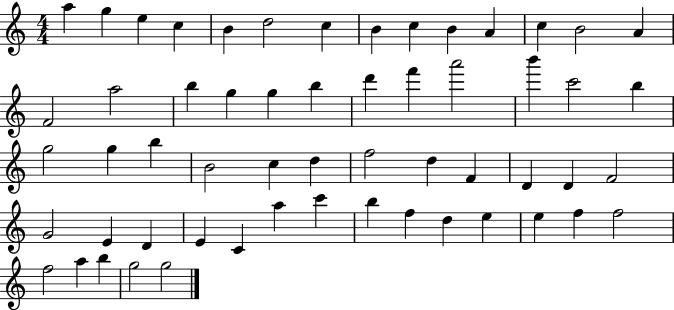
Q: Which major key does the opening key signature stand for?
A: C major